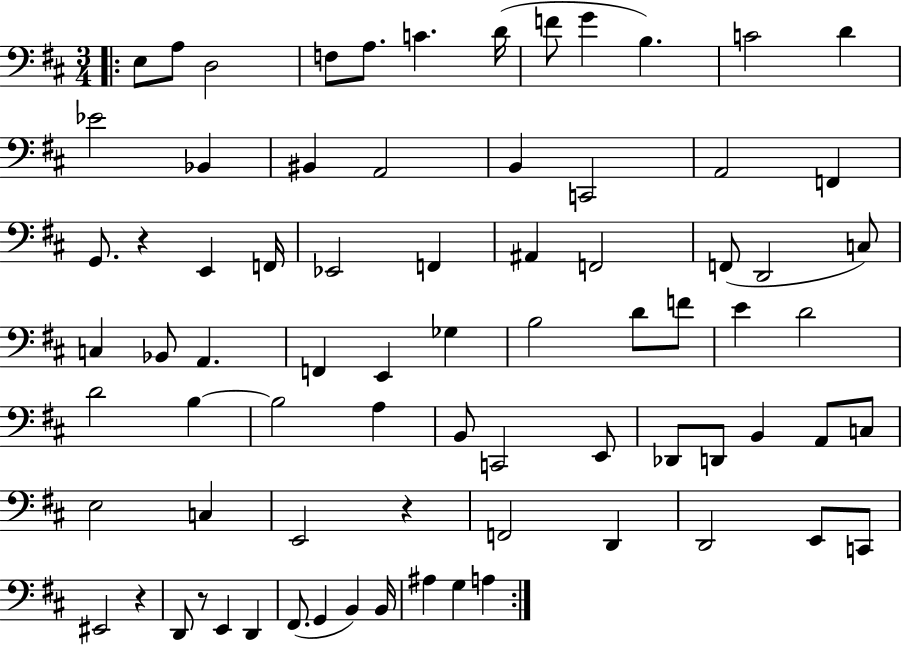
E3/e A3/e D3/h F3/e A3/e. C4/q. D4/s F4/e G4/q B3/q. C4/h D4/q Eb4/h Bb2/q B#2/q A2/h B2/q C2/h A2/h F2/q G2/e. R/q E2/q F2/s Eb2/h F2/q A#2/q F2/h F2/e D2/h C3/e C3/q Bb2/e A2/q. F2/q E2/q Gb3/q B3/h D4/e F4/e E4/q D4/h D4/h B3/q B3/h A3/q B2/e C2/h E2/e Db2/e D2/e B2/q A2/e C3/e E3/h C3/q E2/h R/q F2/h D2/q D2/h E2/e C2/e E#2/h R/q D2/e R/e E2/q D2/q F#2/e. G2/q B2/q B2/s A#3/q G3/q A3/q